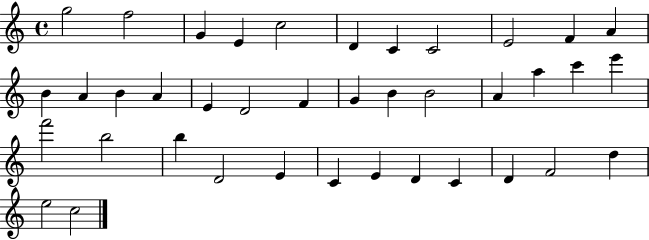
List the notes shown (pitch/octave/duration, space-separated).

G5/h F5/h G4/q E4/q C5/h D4/q C4/q C4/h E4/h F4/q A4/q B4/q A4/q B4/q A4/q E4/q D4/h F4/q G4/q B4/q B4/h A4/q A5/q C6/q E6/q F6/h B5/h B5/q D4/h E4/q C4/q E4/q D4/q C4/q D4/q F4/h D5/q E5/h C5/h